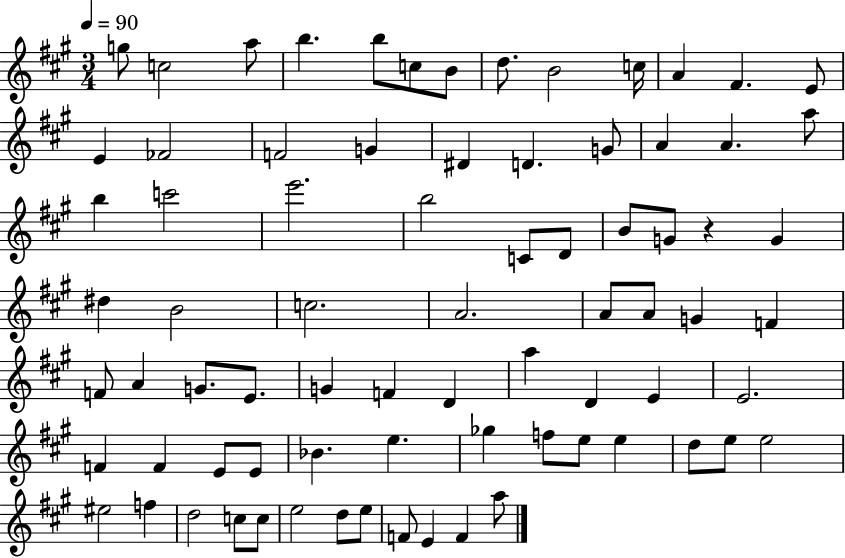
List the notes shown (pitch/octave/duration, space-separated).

G5/e C5/h A5/e B5/q. B5/e C5/e B4/e D5/e. B4/h C5/s A4/q F#4/q. E4/e E4/q Fb4/h F4/h G4/q D#4/q D4/q. G4/e A4/q A4/q. A5/e B5/q C6/h E6/h. B5/h C4/e D4/e B4/e G4/e R/q G4/q D#5/q B4/h C5/h. A4/h. A4/e A4/e G4/q F4/q F4/e A4/q G4/e. E4/e. G4/q F4/q D4/q A5/q D4/q E4/q E4/h. F4/q F4/q E4/e E4/e Bb4/q. E5/q. Gb5/q F5/e E5/e E5/q D5/e E5/e E5/h E#5/h F5/q D5/h C5/e C5/e E5/h D5/e E5/e F4/e E4/q F4/q A5/e